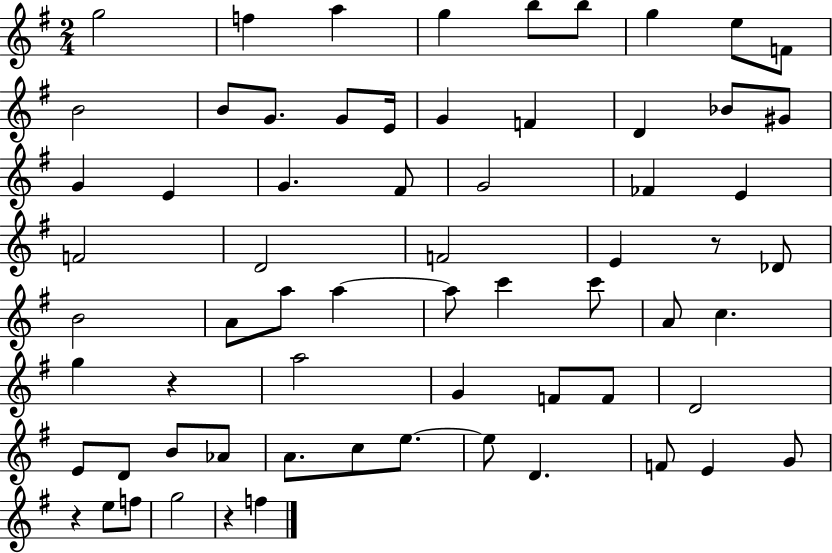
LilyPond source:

{
  \clef treble
  \numericTimeSignature
  \time 2/4
  \key g \major
  g''2 | f''4 a''4 | g''4 b''8 b''8 | g''4 e''8 f'8 | \break b'2 | b'8 g'8. g'8 e'16 | g'4 f'4 | d'4 bes'8 gis'8 | \break g'4 e'4 | g'4. fis'8 | g'2 | fes'4 e'4 | \break f'2 | d'2 | f'2 | e'4 r8 des'8 | \break b'2 | a'8 a''8 a''4~ | a''8 c'''4 c'''8 | a'8 c''4. | \break g''4 r4 | a''2 | g'4 f'8 f'8 | d'2 | \break e'8 d'8 b'8 aes'8 | a'8. c''8 e''8.~ | e''8 d'4. | f'8 e'4 g'8 | \break r4 e''8 f''8 | g''2 | r4 f''4 | \bar "|."
}